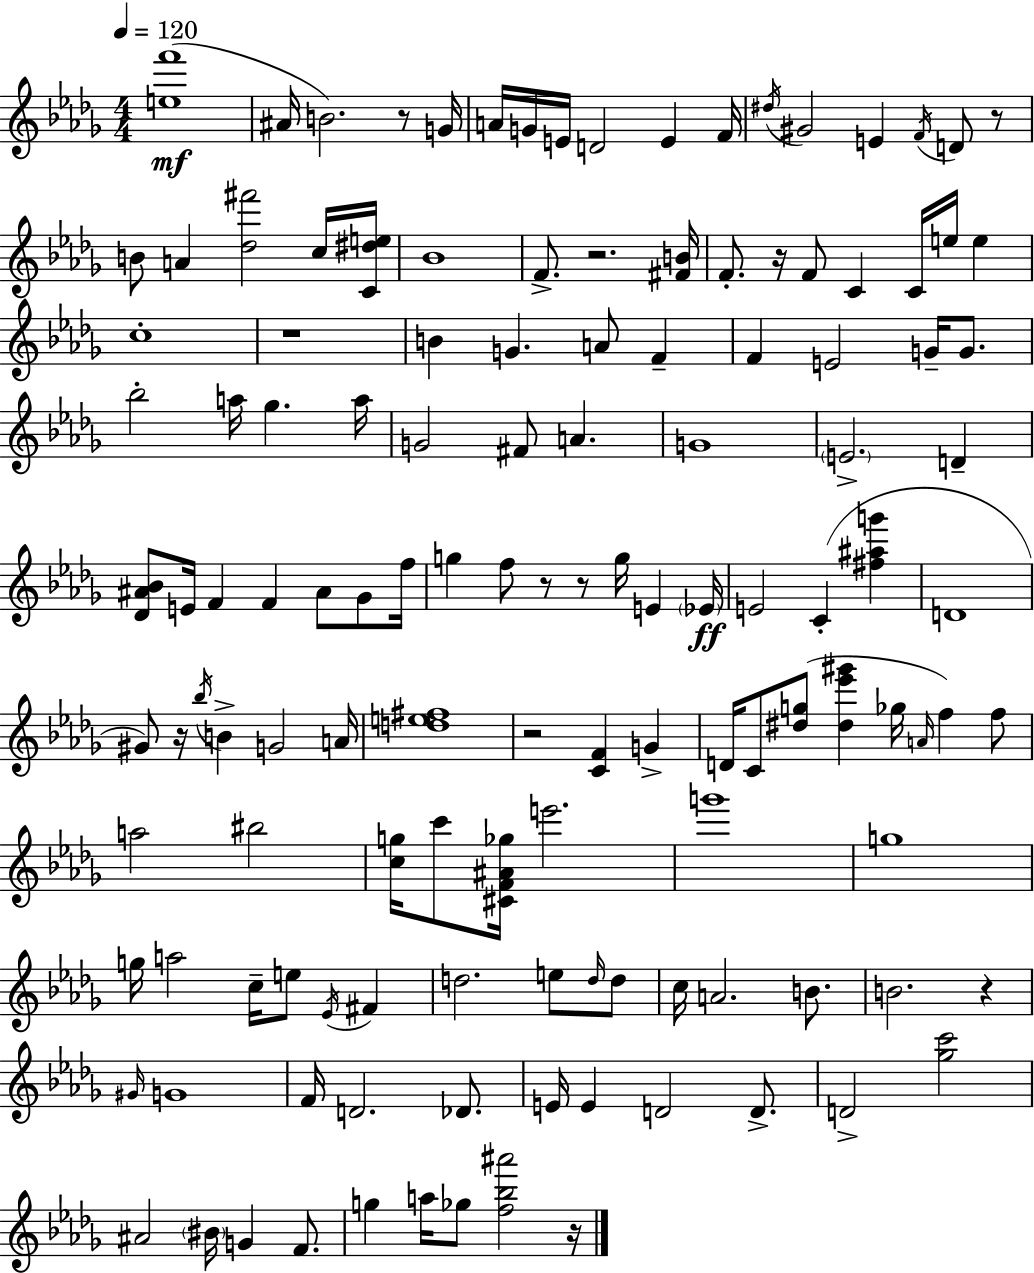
[E5,F6]/w A#4/s B4/h. R/e G4/s A4/s G4/s E4/s D4/h E4/q F4/s {D#5/s} G#4/h E4/q {F4/s} D4/e R/e B4/e A4/q [Db5,F#6]/h C5/s [C4,D#5,E5]/s Bb4/w F4/e. R/h. [F#4,B4]/s F4/e. R/s F4/e C4/q C4/s E5/s E5/q C5/w R/w B4/q G4/q. A4/e F4/q F4/q E4/h G4/s G4/e. Bb5/h A5/s Gb5/q. A5/s G4/h F#4/e A4/q. G4/w E4/h. D4/q [Db4,A#4,Bb4]/e E4/s F4/q F4/q A#4/e Gb4/e F5/s G5/q F5/e R/e R/e G5/s E4/q Eb4/s E4/h C4/q [F#5,A#5,G6]/q D4/w G#4/e R/s {Bb5/s} B4/q G4/h A4/s [D5,E5,F#5]/w R/h [C4,F4]/q G4/q D4/s C4/e [D#5,G5]/e [D#5,Eb6,G#6]/q Gb5/s {A4/s} F5/q F5/e A5/h B#5/h [C5,G5]/s C6/e [C#4,F4,A#4,Gb5]/s E6/h. G6/w G5/w G5/s A5/h C5/s E5/e {Eb4/s} F#4/q D5/h. E5/e {D5/s} D5/e C5/s A4/h. B4/e. B4/h. R/q {G#4/s} G4/w F4/s D4/h. Db4/e. E4/s E4/q D4/h D4/e. D4/h [Gb5,C6]/h A#4/h B#4/s G4/q F4/e. G5/q A5/s Gb5/e [F5,Bb5,A#6]/h R/s